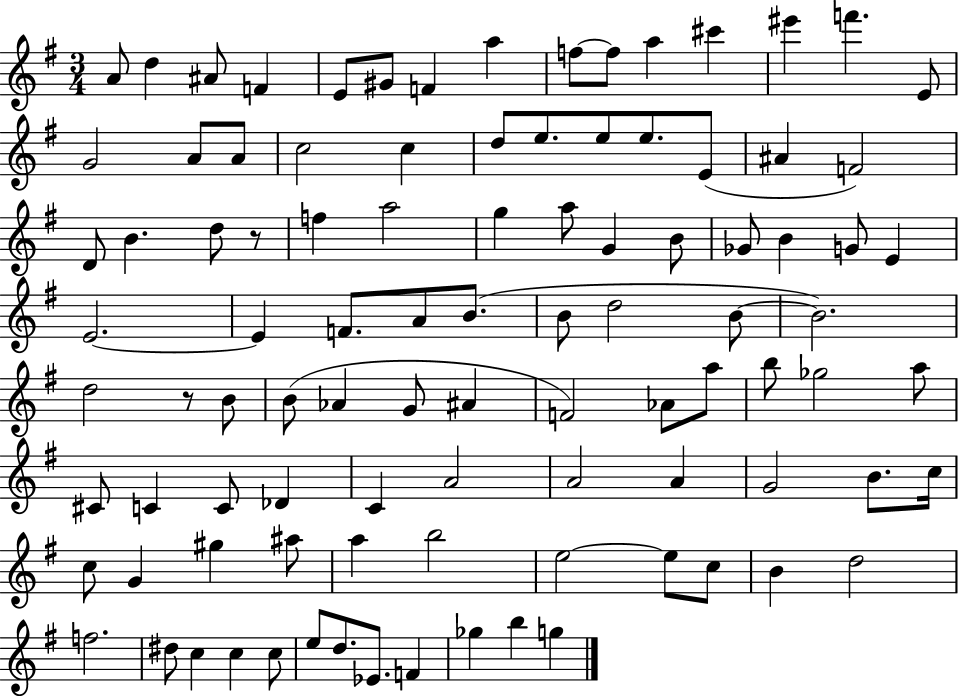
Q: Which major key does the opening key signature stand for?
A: G major